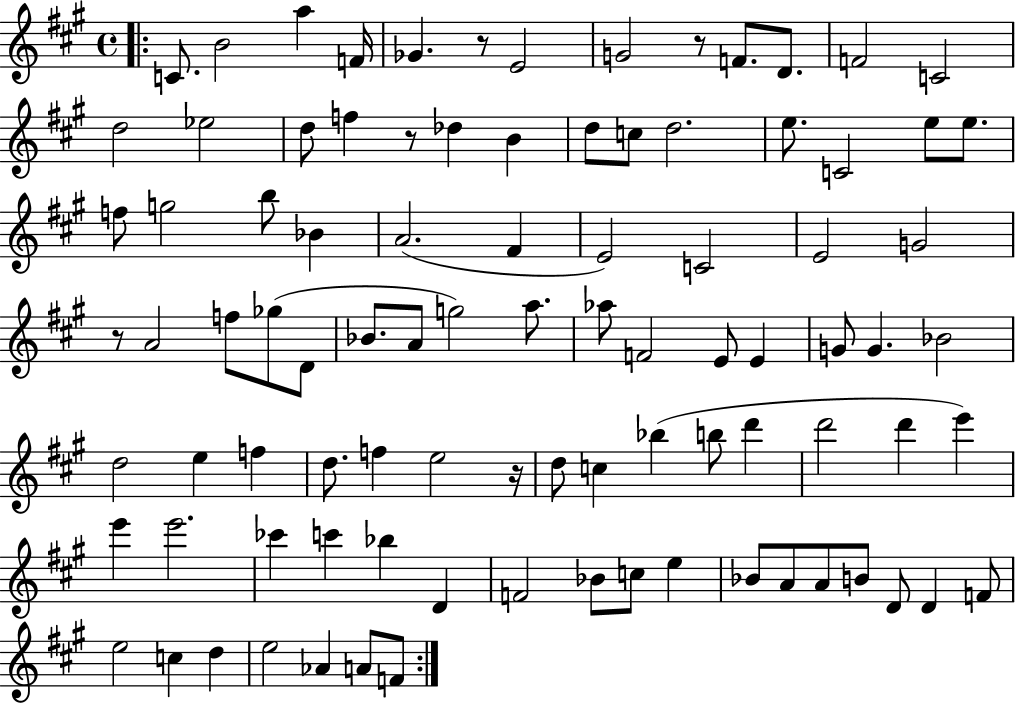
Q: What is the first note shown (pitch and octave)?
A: C4